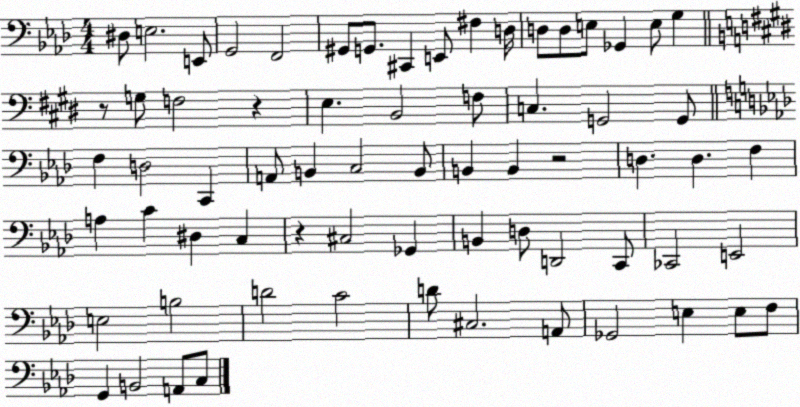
X:1
T:
M:4/4
L:1/8
K:Ab clef=bass
^D, =E,6 =E,, | G,,4 F,,4 | ^G,, =G,,3/2 ^C,,2 =E,, ^F,2 =D,/2 | =D, =D, =E, _G,,2 =E, =G,2 ||
K:E clef=bass
z =G, =F,4 z2 | E,3 B,,4 =F, | =C,3 =G,,4 =G,, ||
K:Ab clef=bass
F,2 =D,4 C,,2 | =A,, =B,,2 C,4 =B,, | =B,,2 =B,,2 z4 | =D,3 =D,3 F,2 |
=A,2 C2 ^D,2 C,2 | z2 ^C,4 _G,,2 | =B,,2 =D, =D,,4 C,, | _C,,4 =E,,4 |
=E,4 =B,4 | =D4 C4 | =D ^C,6 =A,, | _G,,4 =E,2 =E, F, |
G,,2 =B,,4 =A,, C, |]